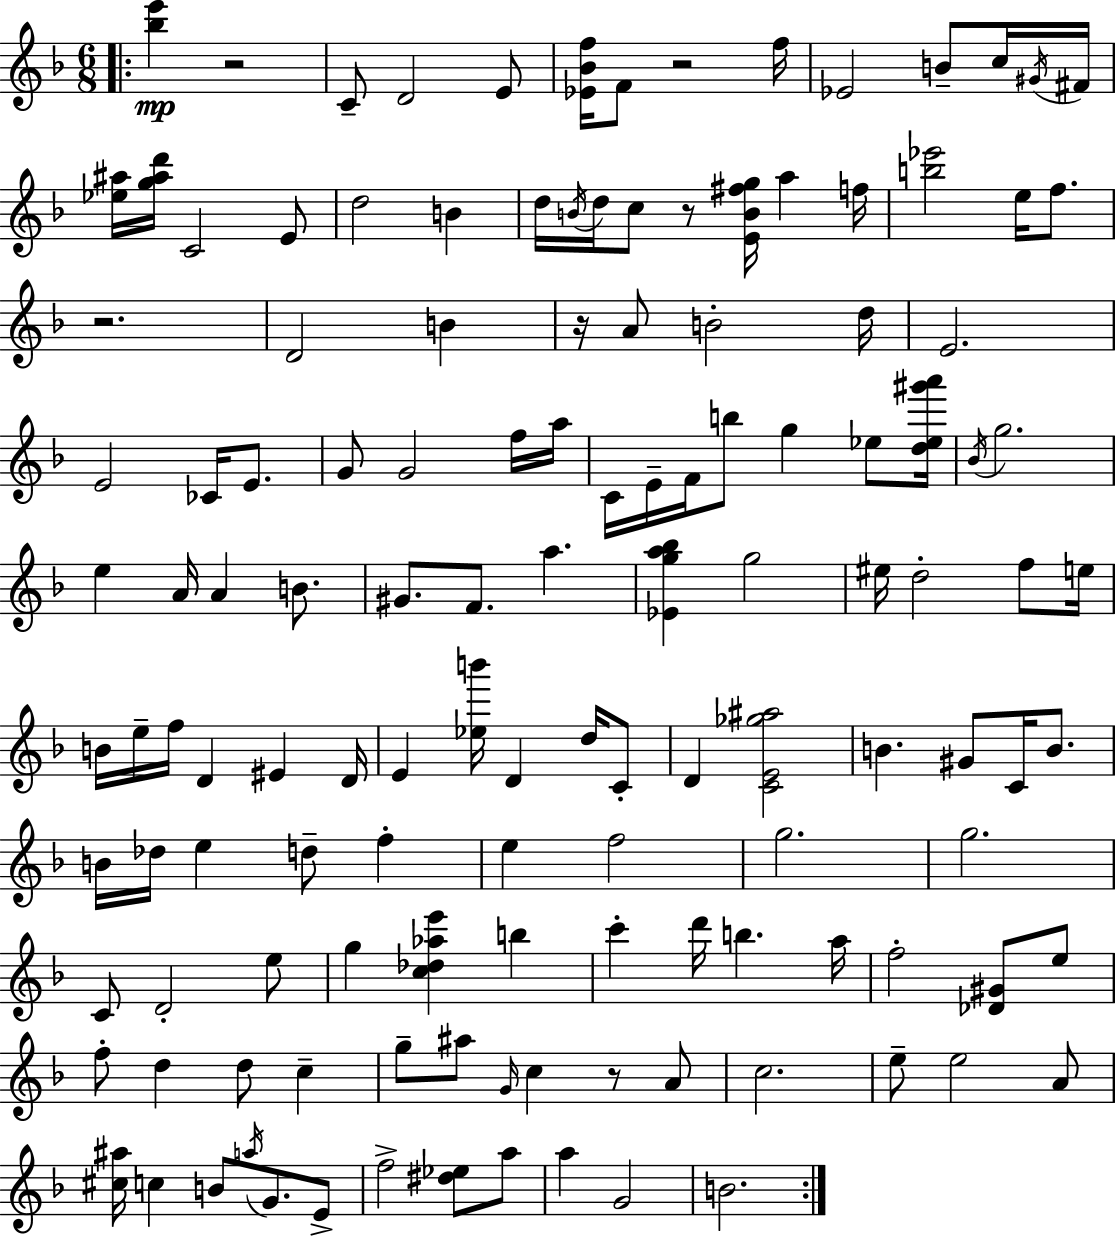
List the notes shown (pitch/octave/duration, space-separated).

[Bb5,E6]/q R/h C4/e D4/h E4/e [Eb4,Bb4,F5]/s F4/e R/h F5/s Eb4/h B4/e C5/s {G#4/s} F#4/s [Eb5,A#5]/s [G5,A#5,D6]/s C4/h E4/e D5/h B4/q D5/s {B4/s} D5/s C5/e R/e [E4,B4,F#5,G5]/s A5/q F5/s [B5,Eb6]/h E5/s F5/e. R/h. D4/h B4/q R/s A4/e B4/h D5/s E4/h. E4/h Cb4/s E4/e. G4/e G4/h F5/s A5/s C4/s E4/s F4/s B5/e G5/q Eb5/e [D5,Eb5,G#6,A6]/s {Bb4/s} G5/h. E5/q A4/s A4/q B4/e. G#4/e. F4/e. A5/q. [Eb4,G5,A5,Bb5]/q G5/h E#5/s D5/h F5/e E5/s B4/s E5/s F5/s D4/q E#4/q D4/s E4/q [Eb5,B6]/s D4/q D5/s C4/e D4/q [C4,E4,Gb5,A#5]/h B4/q. G#4/e C4/s B4/e. B4/s Db5/s E5/q D5/e F5/q E5/q F5/h G5/h. G5/h. C4/e D4/h E5/e G5/q [C5,Db5,Ab5,E6]/q B5/q C6/q D6/s B5/q. A5/s F5/h [Db4,G#4]/e E5/e F5/e D5/q D5/e C5/q G5/e A#5/e {G4/s} C5/q R/e A4/e C5/h. E5/e E5/h A4/e [C#5,A#5]/s C5/q B4/e {A5/s} G4/e. E4/e F5/h [D#5,Eb5]/e A5/e A5/q G4/h B4/h.